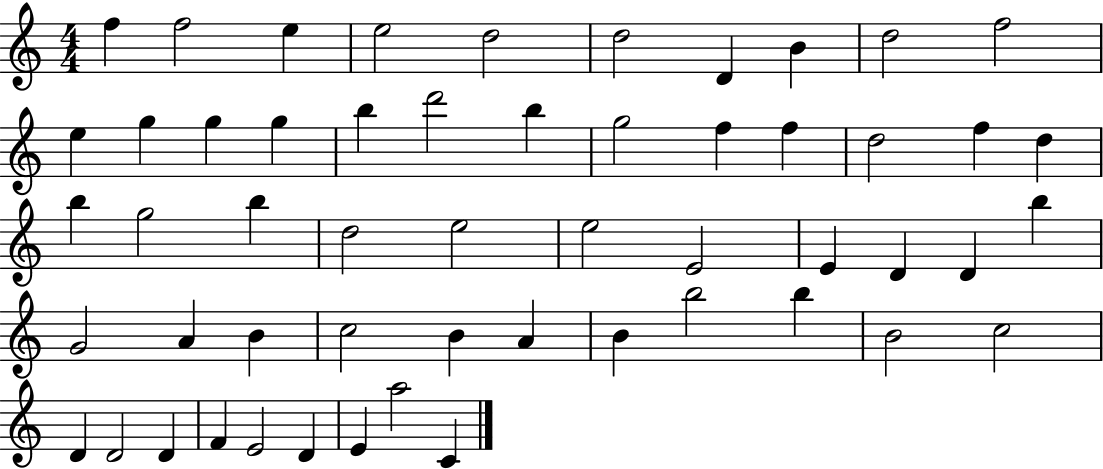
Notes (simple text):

F5/q F5/h E5/q E5/h D5/h D5/h D4/q B4/q D5/h F5/h E5/q G5/q G5/q G5/q B5/q D6/h B5/q G5/h F5/q F5/q D5/h F5/q D5/q B5/q G5/h B5/q D5/h E5/h E5/h E4/h E4/q D4/q D4/q B5/q G4/h A4/q B4/q C5/h B4/q A4/q B4/q B5/h B5/q B4/h C5/h D4/q D4/h D4/q F4/q E4/h D4/q E4/q A5/h C4/q